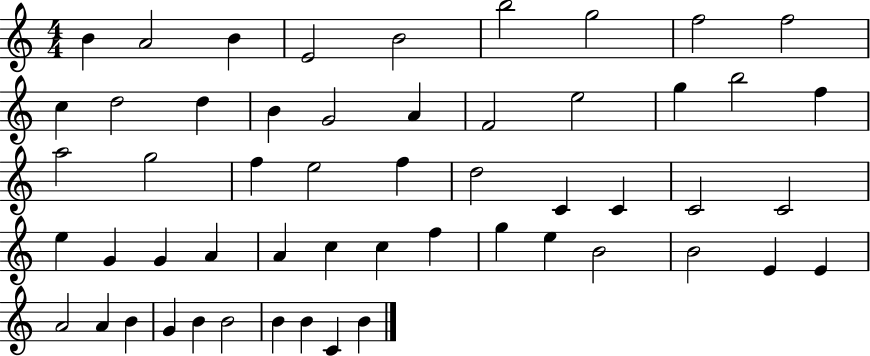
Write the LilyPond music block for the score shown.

{
  \clef treble
  \numericTimeSignature
  \time 4/4
  \key c \major
  b'4 a'2 b'4 | e'2 b'2 | b''2 g''2 | f''2 f''2 | \break c''4 d''2 d''4 | b'4 g'2 a'4 | f'2 e''2 | g''4 b''2 f''4 | \break a''2 g''2 | f''4 e''2 f''4 | d''2 c'4 c'4 | c'2 c'2 | \break e''4 g'4 g'4 a'4 | a'4 c''4 c''4 f''4 | g''4 e''4 b'2 | b'2 e'4 e'4 | \break a'2 a'4 b'4 | g'4 b'4 b'2 | b'4 b'4 c'4 b'4 | \bar "|."
}